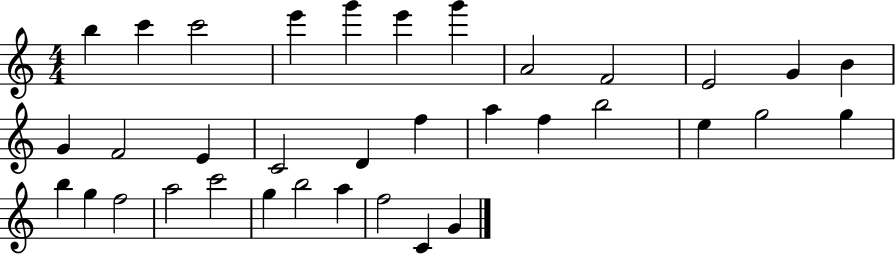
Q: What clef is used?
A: treble